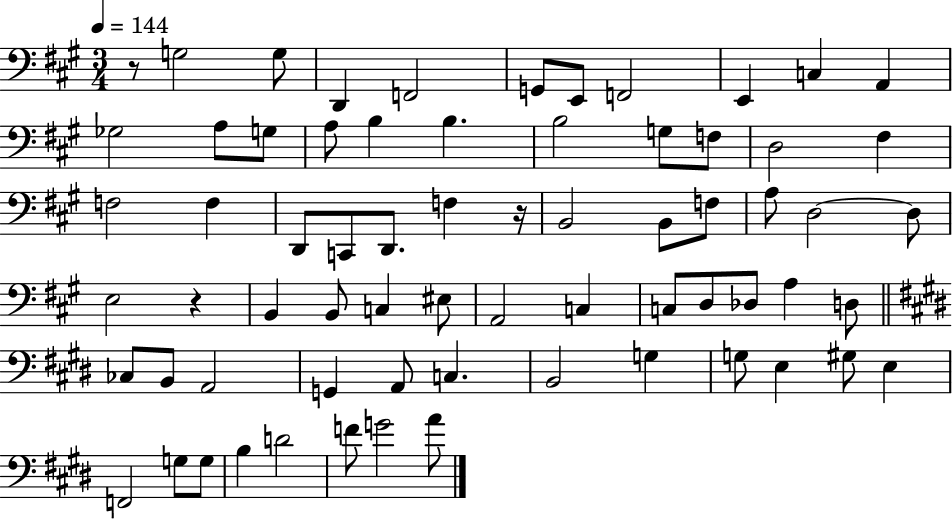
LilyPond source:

{
  \clef bass
  \numericTimeSignature
  \time 3/4
  \key a \major
  \tempo 4 = 144
  r8 g2 g8 | d,4 f,2 | g,8 e,8 f,2 | e,4 c4 a,4 | \break ges2 a8 g8 | a8 b4 b4. | b2 g8 f8 | d2 fis4 | \break f2 f4 | d,8 c,8 d,8. f4 r16 | b,2 b,8 f8 | a8 d2~ d8 | \break e2 r4 | b,4 b,8 c4 eis8 | a,2 c4 | c8 d8 des8 a4 d8 | \break \bar "||" \break \key e \major ces8 b,8 a,2 | g,4 a,8 c4. | b,2 g4 | g8 e4 gis8 e4 | \break f,2 g8 g8 | b4 d'2 | f'8 g'2 a'8 | \bar "|."
}